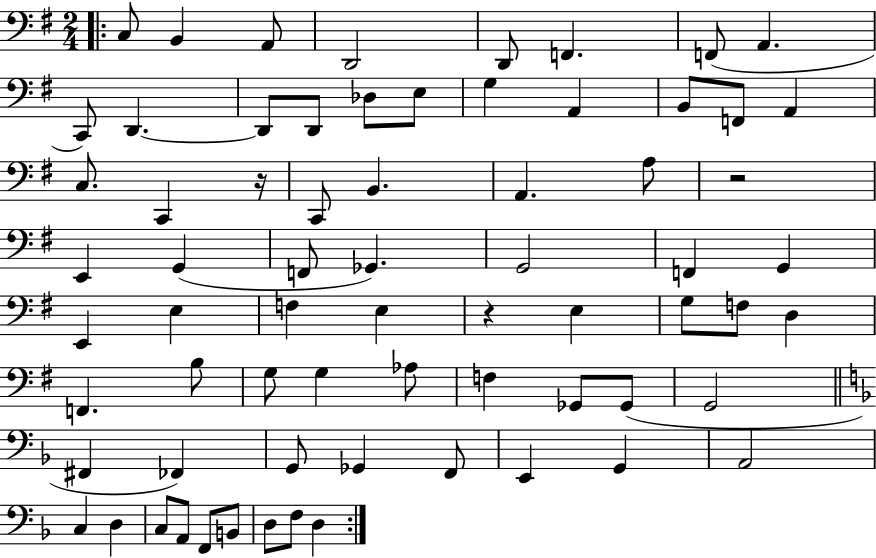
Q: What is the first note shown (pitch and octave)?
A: C3